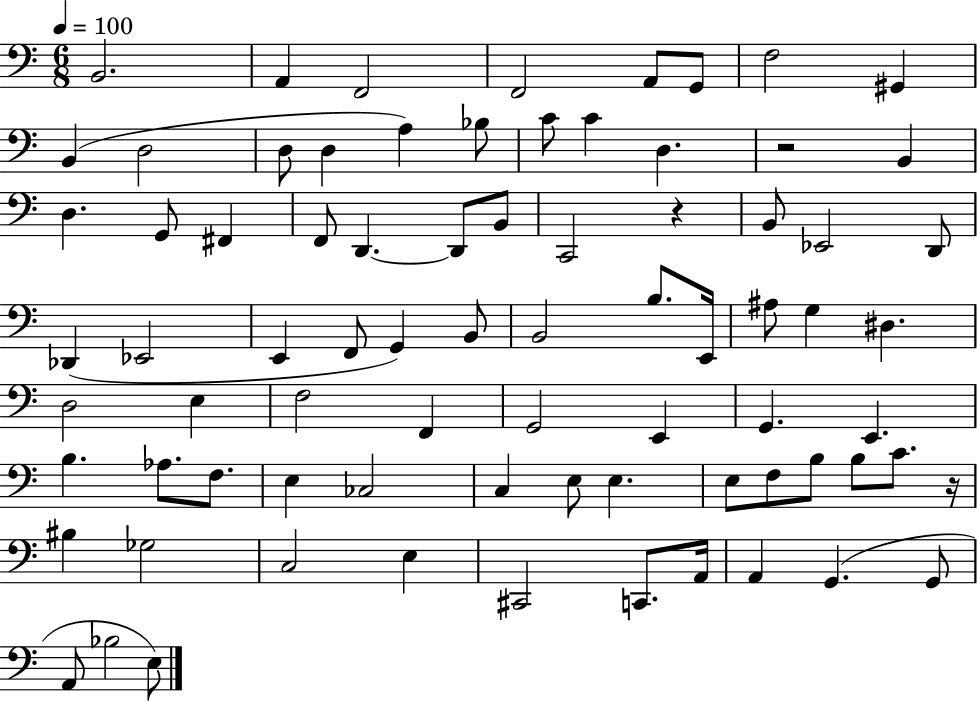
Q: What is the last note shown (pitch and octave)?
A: E3